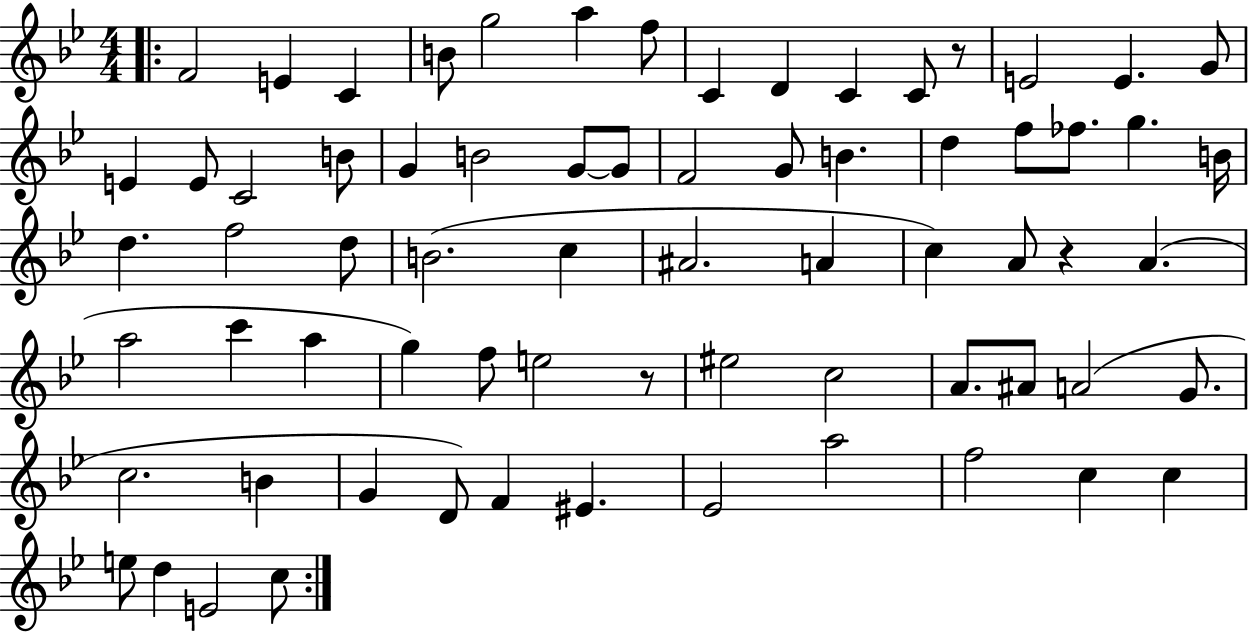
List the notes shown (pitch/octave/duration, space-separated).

F4/h E4/q C4/q B4/e G5/h A5/q F5/e C4/q D4/q C4/q C4/e R/e E4/h E4/q. G4/e E4/q E4/e C4/h B4/e G4/q B4/h G4/e G4/e F4/h G4/e B4/q. D5/q F5/e Fb5/e. G5/q. B4/s D5/q. F5/h D5/e B4/h. C5/q A#4/h. A4/q C5/q A4/e R/q A4/q. A5/h C6/q A5/q G5/q F5/e E5/h R/e E#5/h C5/h A4/e. A#4/e A4/h G4/e. C5/h. B4/q G4/q D4/e F4/q E#4/q. Eb4/h A5/h F5/h C5/q C5/q E5/e D5/q E4/h C5/e